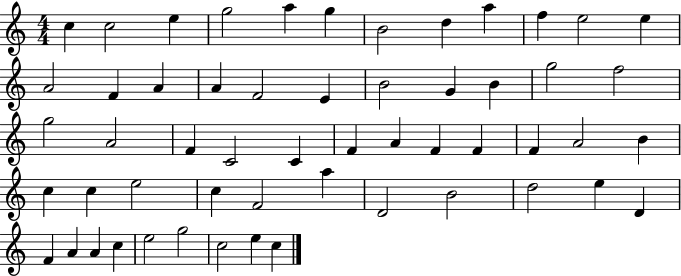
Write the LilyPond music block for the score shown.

{
  \clef treble
  \numericTimeSignature
  \time 4/4
  \key c \major
  c''4 c''2 e''4 | g''2 a''4 g''4 | b'2 d''4 a''4 | f''4 e''2 e''4 | \break a'2 f'4 a'4 | a'4 f'2 e'4 | b'2 g'4 b'4 | g''2 f''2 | \break g''2 a'2 | f'4 c'2 c'4 | f'4 a'4 f'4 f'4 | f'4 a'2 b'4 | \break c''4 c''4 e''2 | c''4 f'2 a''4 | d'2 b'2 | d''2 e''4 d'4 | \break f'4 a'4 a'4 c''4 | e''2 g''2 | c''2 e''4 c''4 | \bar "|."
}